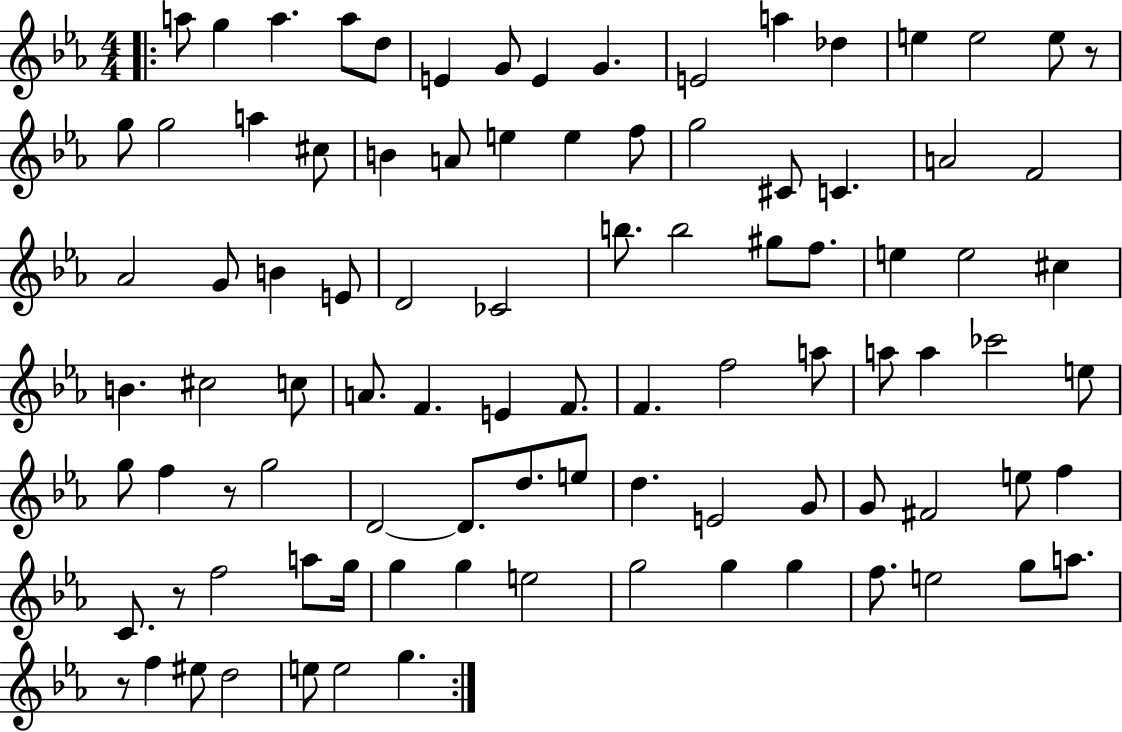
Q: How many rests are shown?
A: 4